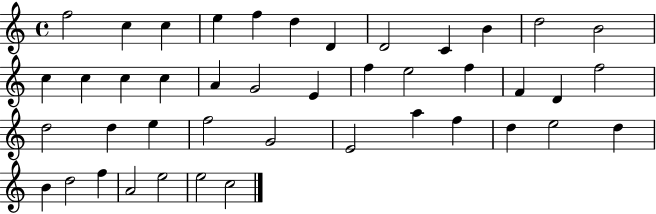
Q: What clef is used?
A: treble